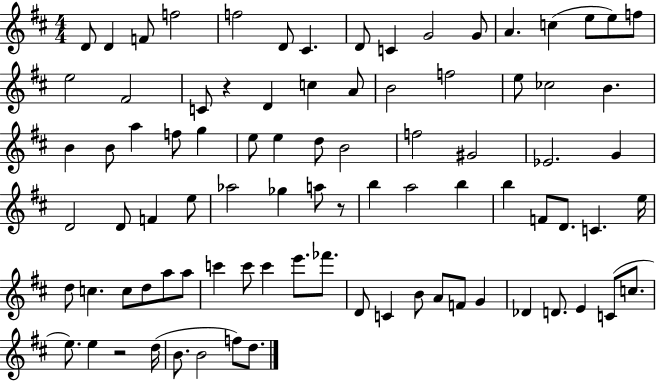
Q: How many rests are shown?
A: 3